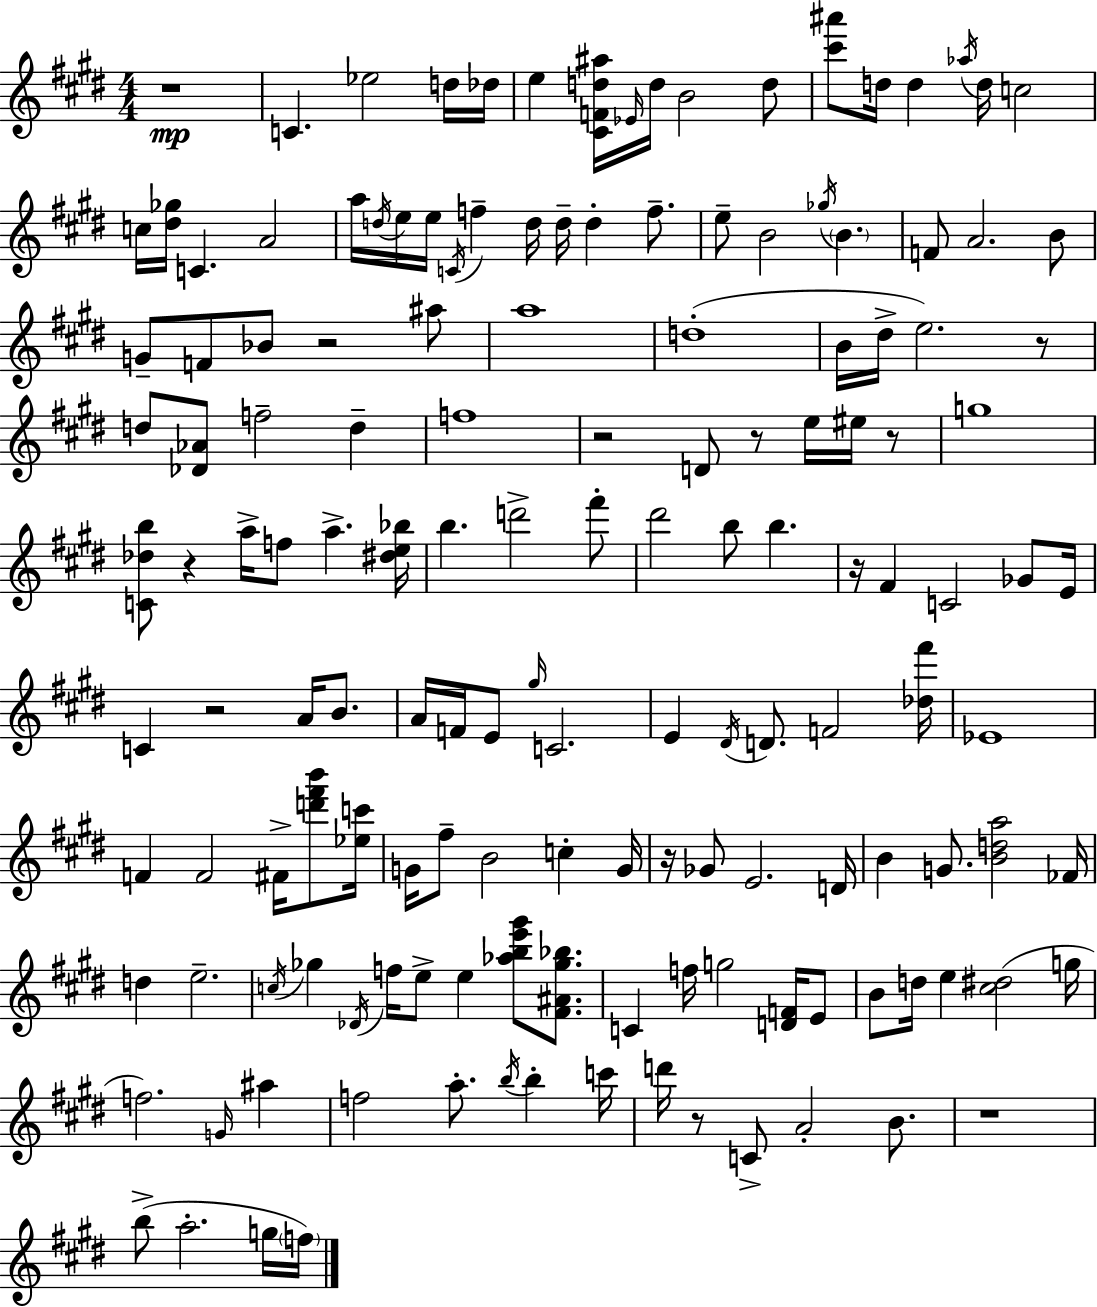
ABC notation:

X:1
T:
M:4/4
L:1/8
K:E
!mp!z8 | =C3 _e4 =d/2 _d/2 | e2 [C=F=d^a]/2 {_E/2} =d/2 B4 =d | [c'^a'] =d/2 =d2 {/_a/2} =d/2 =c4 |
=c/2 [d_g]/2 =C3 A4 | a/2 {/=d/2} e/2 e/2 {/=C/2} !tenuto!=f2 =d/2 !tenuto!=d/2 .=d2 !tenuto!=f3/2 | !tenuto!e B4 {/_g/2} B3 | =F A6 B |
!tenuto!=G =F _B z4 ^a | a8 | (.=d8 | B/2 !accent!d/2 e6) z |
=d [_D_A] !tenuto!=f4 !tenuto!=d2 | =f8 | z4 =D z e/2 ^e/2 z | =g8 |
[=C_db] z2 !accent!a/2 =f !accent!a3 [^de_b]/2 | b3 !accent!=d'4 .f' | d'4 b b3 | z/2 F2 =C4 _G E/2 |
=C2 z4 A/2 B3/2 | A/2 =F/2 E {g/2} =C6 | E2 {/D/2} =D3/2 =F4 [_d^f']/2 | _E8 |
=F2 =F4 !accent!^F/2 [=d'^f'b'] [_e=c']/2 | =G/2 !tenuto!f B4 .=c2 =G/2 | z/2 _G E6 =D/2 | B2 =G3/2 [B=da]4 _F/2 |
=d2 !tenuto!e6 | {/=c/2} _g2 {/_D/2} =f/2 !accent!e e2 [_abe'^g'] [^F^A_g_b]3/2 | =C2 =f/2 =g4 [=D=F]/2 E | B =d/2 e2 ([c^d]4 =g/2 |
=f6) {=G/2} ^a2 | =f4 .a3/2 {/b/2} .b2 =c'/2 | =d'/2 z !accent!=C .A4 B3/2 | z8 |
(!accent!b .a6 =g/2 =f/2) |]